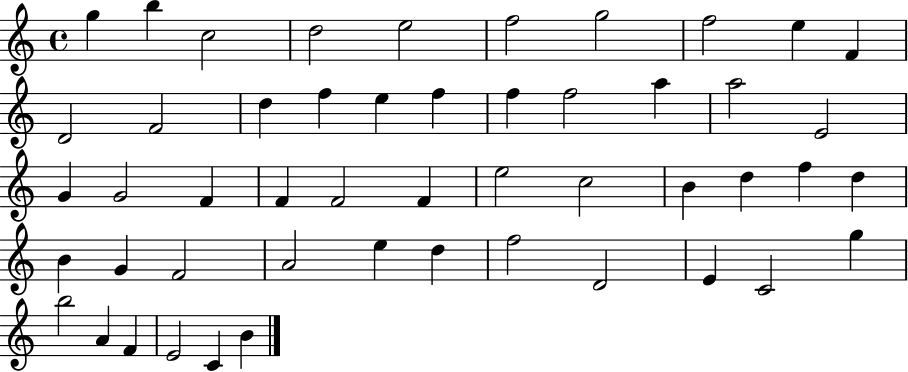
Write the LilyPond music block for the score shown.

{
  \clef treble
  \time 4/4
  \defaultTimeSignature
  \key c \major
  g''4 b''4 c''2 | d''2 e''2 | f''2 g''2 | f''2 e''4 f'4 | \break d'2 f'2 | d''4 f''4 e''4 f''4 | f''4 f''2 a''4 | a''2 e'2 | \break g'4 g'2 f'4 | f'4 f'2 f'4 | e''2 c''2 | b'4 d''4 f''4 d''4 | \break b'4 g'4 f'2 | a'2 e''4 d''4 | f''2 d'2 | e'4 c'2 g''4 | \break b''2 a'4 f'4 | e'2 c'4 b'4 | \bar "|."
}